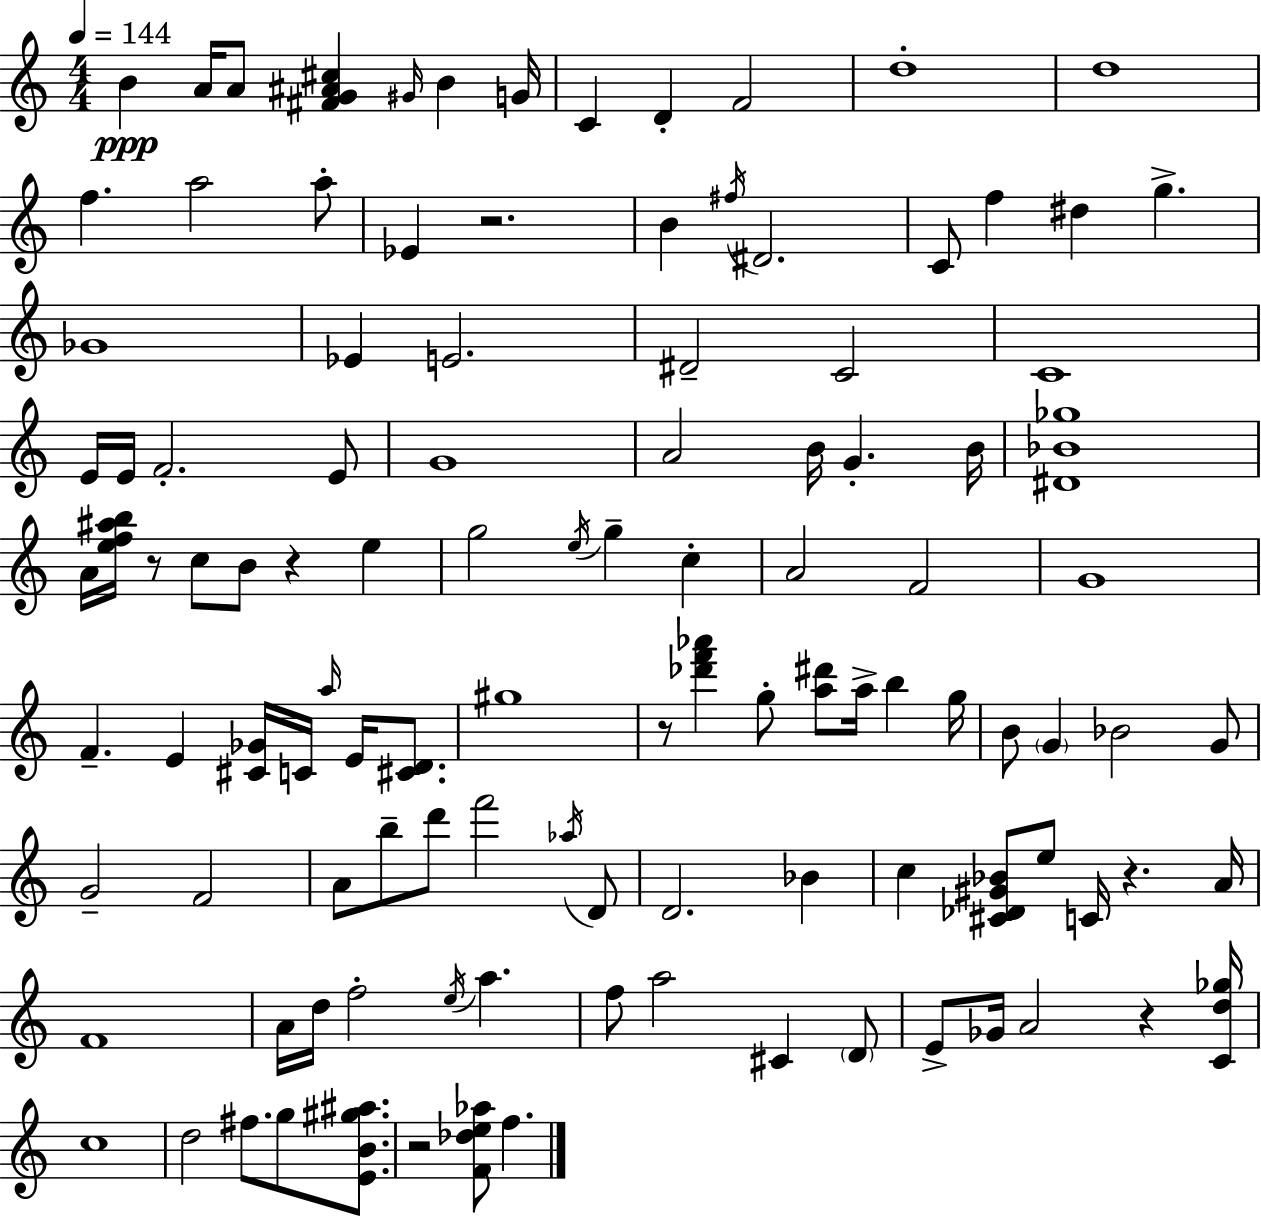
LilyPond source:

{
  \clef treble
  \numericTimeSignature
  \time 4/4
  \key a \minor
  \tempo 4 = 144
  b'4\ppp a'16 a'8 <fis' g' ais' cis''>4 \grace { gis'16 } b'4 g'16 | c'4 d'4-. f'2 | d''1-. | d''1 | \break f''4. a''2 a''8-. | ees'4 r2. | b'4 \acciaccatura { fis''16 } dis'2. | c'8 f''4 dis''4 g''4.-> | \break ges'1 | ees'4 e'2. | dis'2-- c'2 | c'1 | \break e'16 e'16 f'2.-. e'8 | g'1 | a'2 b'16 g'4.-. b'16 | <dis' bes' ges''>1 | \break a'16 <e'' f'' ais'' b''>16 r8 c''8 b'8 r4 e''4 | g''2 \acciaccatura { e''16 } g''4-- c''4-. | a'2 f'2 | g'1 | \break f'4.-- e'4 <cis' ges'>16 c'16 \grace { a''16 } e'16 <cis' d'>8. | gis''1 | r8 <des''' f''' aes'''>4 g''8-. <a'' dis'''>8 a''16-> b''4 g''16 | b'8 \parenthesize g'4 bes'2 g'8 | \break g'2-- f'2 | a'8 b''8-- d'''8 f'''2 \acciaccatura { aes''16 } d'8 | d'2. bes'4 | c''4 <cis' des' gis' bes'>8 e''8 c'16 r4. a'16 | \break f'1 | a'16 d''16 f''2-. \acciaccatura { e''16 } a''4. | f''8 a''2 cis'4 \parenthesize d'8 | e'8-> ges'16 a'2 r4 <c' d'' ges''>16 | \break c''1 | d''2 fis''8. g''8 <e' b' gis'' ais''>8. | r2 <f' des'' e'' aes''>8 f''4. | \bar "|."
}